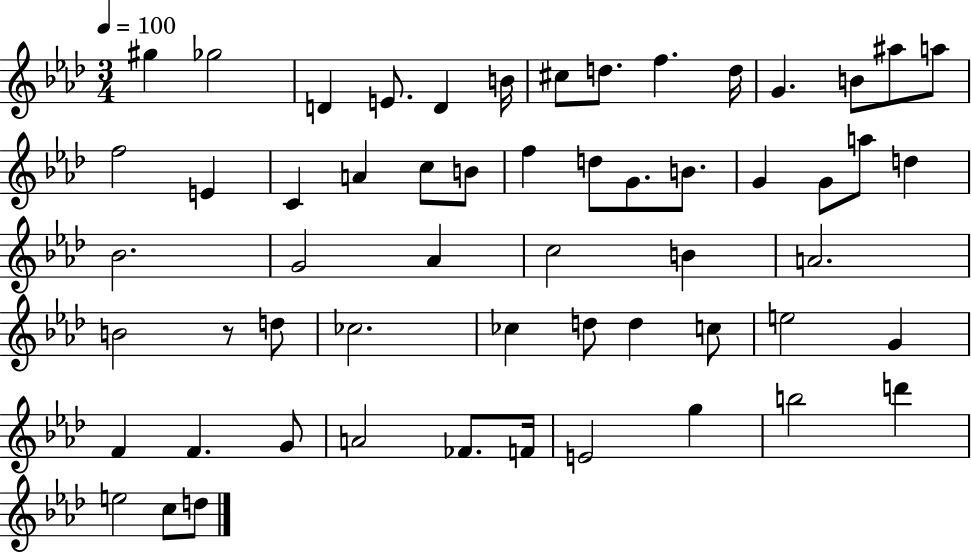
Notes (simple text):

G#5/q Gb5/h D4/q E4/e. D4/q B4/s C#5/e D5/e. F5/q. D5/s G4/q. B4/e A#5/e A5/e F5/h E4/q C4/q A4/q C5/e B4/e F5/q D5/e G4/e. B4/e. G4/q G4/e A5/e D5/q Bb4/h. G4/h Ab4/q C5/h B4/q A4/h. B4/h R/e D5/e Cb5/h. Cb5/q D5/e D5/q C5/e E5/h G4/q F4/q F4/q. G4/e A4/h Fb4/e. F4/s E4/h G5/q B5/h D6/q E5/h C5/e D5/e